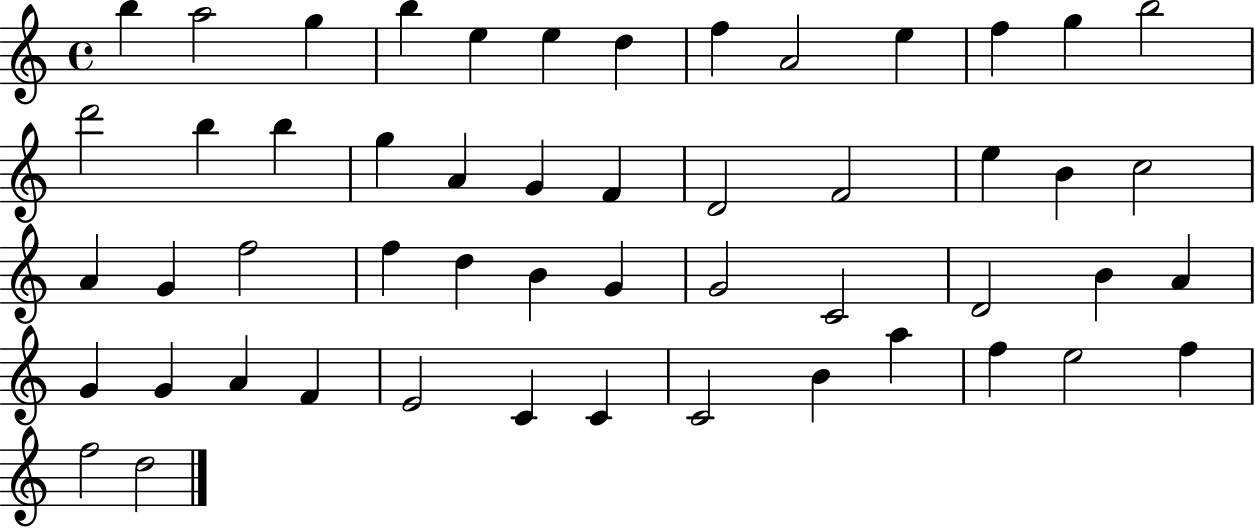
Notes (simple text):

B5/q A5/h G5/q B5/q E5/q E5/q D5/q F5/q A4/h E5/q F5/q G5/q B5/h D6/h B5/q B5/q G5/q A4/q G4/q F4/q D4/h F4/h E5/q B4/q C5/h A4/q G4/q F5/h F5/q D5/q B4/q G4/q G4/h C4/h D4/h B4/q A4/q G4/q G4/q A4/q F4/q E4/h C4/q C4/q C4/h B4/q A5/q F5/q E5/h F5/q F5/h D5/h